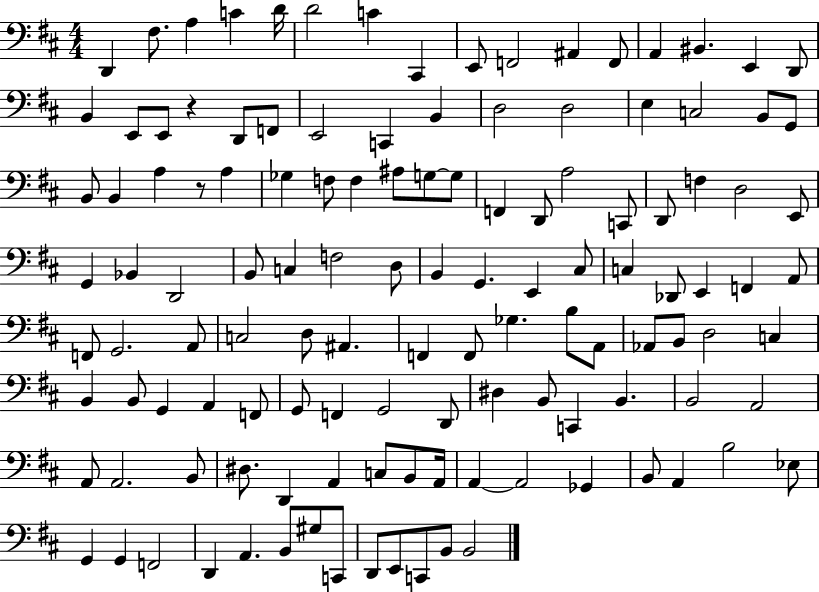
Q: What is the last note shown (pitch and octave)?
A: B2